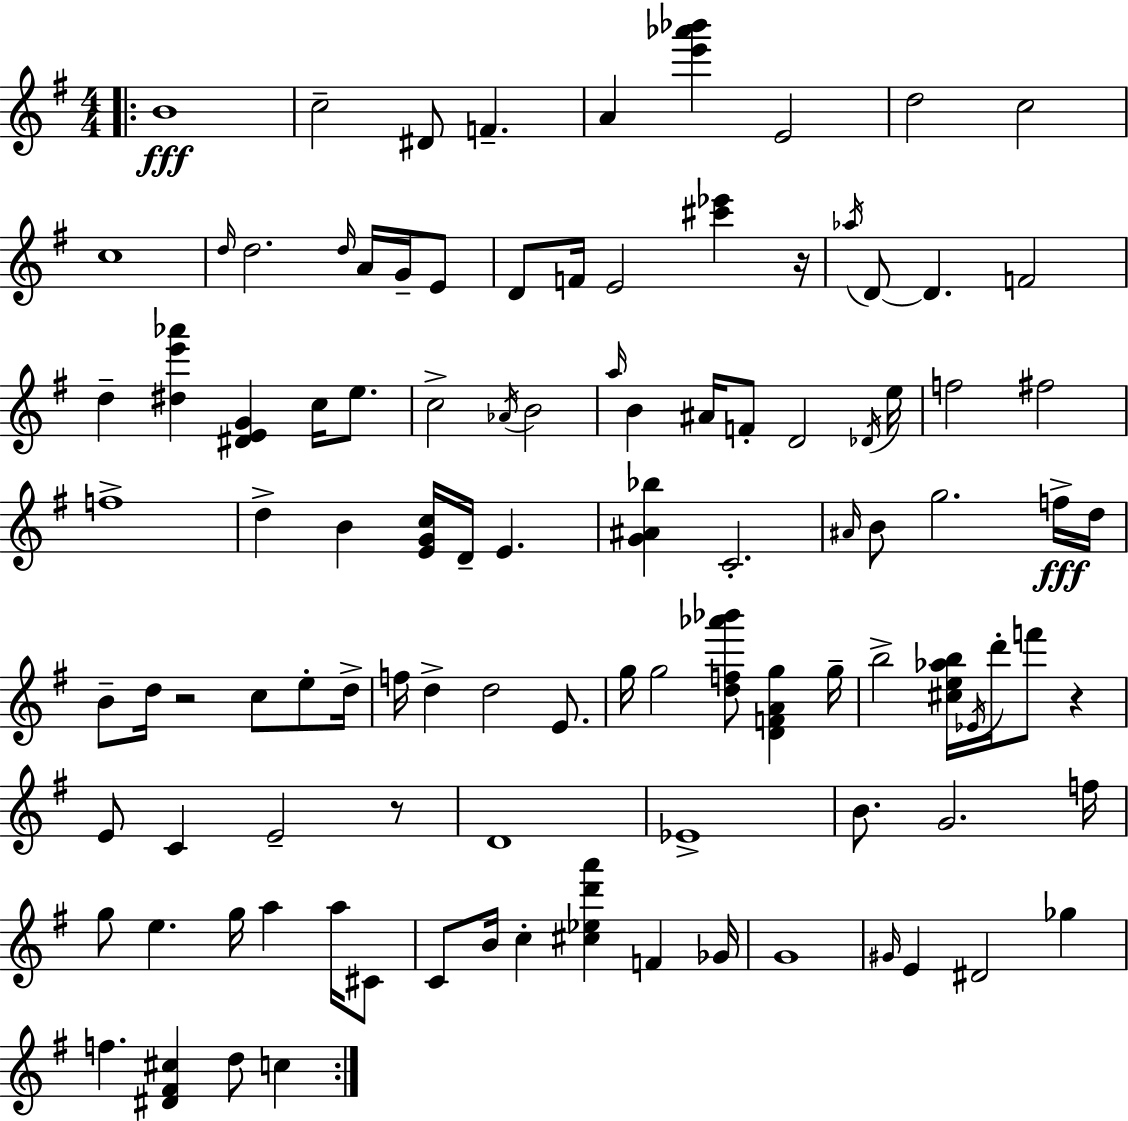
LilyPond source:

{
  \clef treble
  \numericTimeSignature
  \time 4/4
  \key g \major
  \repeat volta 2 { \bar ".|:" b'1\fff | c''2-- dis'8 f'4.-- | a'4 <e''' aes''' bes'''>4 e'2 | d''2 c''2 | \break c''1 | \grace { d''16 } d''2. \grace { d''16 } a'16 g'16-- e'8 | d'8 f'16 e'2 <cis''' ees'''>4 r16 | \acciaccatura { aes''16 } d'8~ d'4. f'2 | \break d''4-- <dis'' e''' aes'''>4 <dis' e' g'>4 c''16 e''8. | c''2-> \acciaccatura { aes'16 } b'2 | \grace { a''16 } b'4 ais'16 f'8-. d'2 \acciaccatura { des'16 } e''16 | f''2 fis''2 | \break f''1-> | d''4-> b'4 <e' g' c''>16 d'16-- e'4. | <g' ais' bes''>4 c'2.-. | \grace { ais'16 } b'8 g''2. f''16->\fff d''16 | \break b'8-- d''16 r2 c''8 e''8-. d''16-> | f''16 d''4-> d''2 e'8. | g''16 g''2 <d'' f'' aes''' bes'''>8 <d' f' a' g''>4 g''16-- | b''2-> <cis'' e'' aes'' b''>16 \acciaccatura { ees'16 } d'''16-. f'''8 r4 | \break e'8 c'4 e'2-- r8 | d'1 | ees'1-> | b'8. g'2. f''16 | \break g''8 e''4. g''16 a''4 a''16 cis'8 | c'8 b'16 c''4-. <cis'' ees'' d''' a'''>4 f'4 ges'16 | g'1 | \grace { gis'16 } e'4 dis'2 ges''4 | \break f''4. <dis' fis' cis''>4 d''8 c''4 | }
}